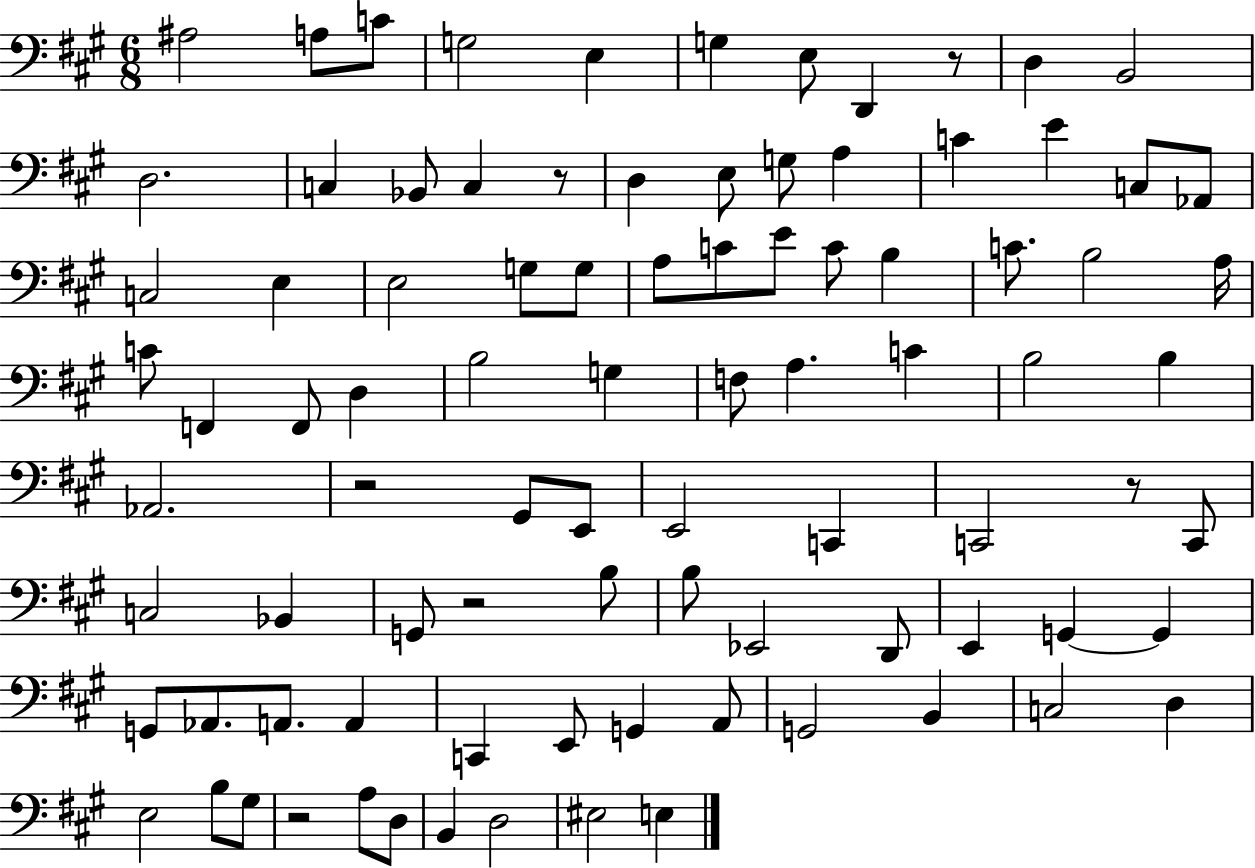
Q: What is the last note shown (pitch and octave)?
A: E3